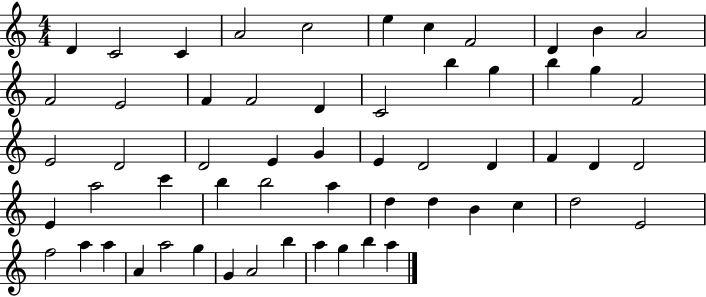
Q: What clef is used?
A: treble